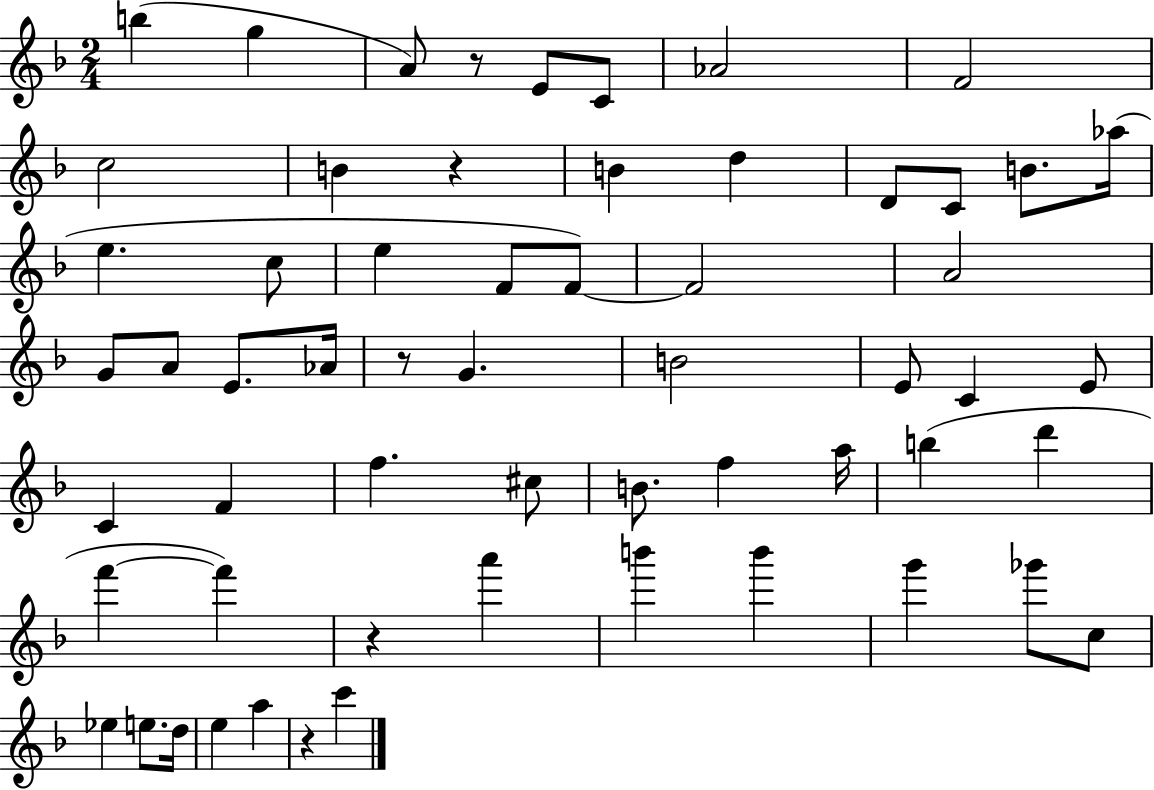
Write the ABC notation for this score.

X:1
T:
M:2/4
L:1/8
K:F
(=b2 g2 | A) z E C | _A4 | F4 |
c4 | =B2 z2 | =B2 d2 | D C =B3/2 (_a/2 |
e3 c | e2 F F-) | F4 | A4 |
G A E3/2 _A/2 | z G3 | =B4 | E C2 E |
C2 F2 | f3 ^c | =B3/2 f2 a/2 | (=b2 d'2 |
f'2- f'2) | z2 a'2 | =b'2 =b'2 | g'2 _g' c |
_e2 =e3/2 d/2 | e2 a2 | z2 c'2 |]